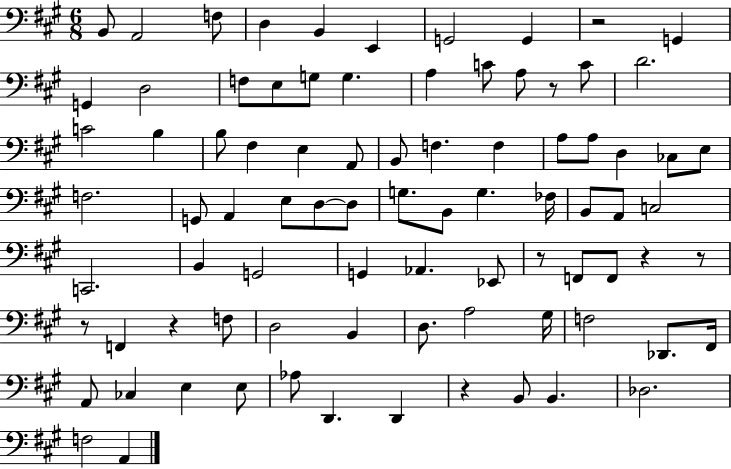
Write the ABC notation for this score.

X:1
T:
M:6/8
L:1/8
K:A clef=bass
B,, A,,4 =F, | D,2 B,,2 E,,2 | =G,,4 =G,,2 | z4 =G,,2 |
=G,,2 D,4 | =F, E, =G, =G,3 | A,2 =C A, z =C | D6 |
=C4 B,2 | B, F,2 E,2 A,, | B,, =F,3 =F,2 | A, A, D,2 _C, E, |
=F,6 | =G,, A,,2 E, D,- D, | =G,3/2 B,, =G,3 _F,/2 | B,, A,, =C,4 |
=C,,6 | B,,2 =G,,4 | =G,,2 _A,,3 _E,, | z =F,, =F,, z2 z |
z =F,,2 z2 =F, | D,4 B,,2 | D,3/2 A,4 G,/2 | =F,4 _D,,3/2 ^F,,/2 |
A,, _C,2 E,2 E, | _A, D,,3 D,,2 | z2 B,, B,,3 | _D,6 |
=F,4 A,,2 |]